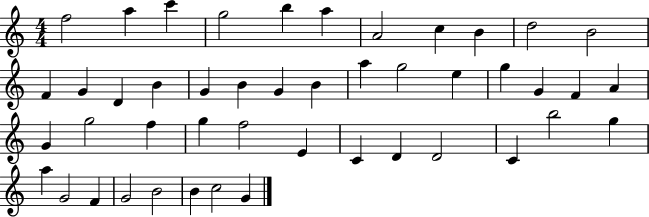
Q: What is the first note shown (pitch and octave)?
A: F5